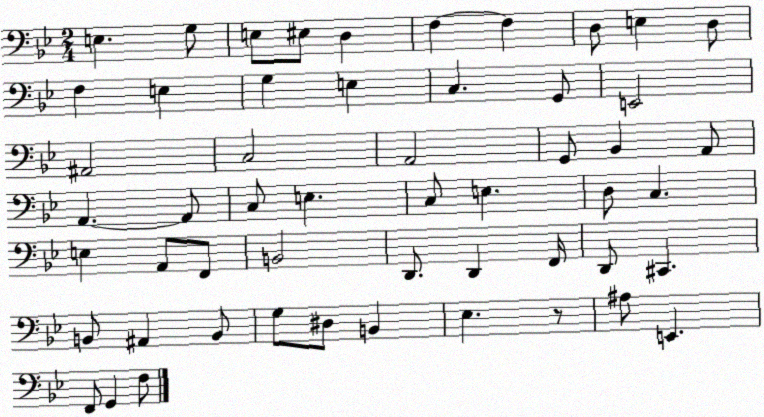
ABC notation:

X:1
T:
M:2/4
L:1/8
K:Bb clef=bass
=E,3 G, | =E, ^E, D,2 | F,2- F,2 | D, =E,2 D, |
F,2 =E,2 | G,2 =E,2 | C,3 G,, | =E,,4 |
^A,,4 | C,4 | A,,4 | G,, B,,2 A,, |
A,,3- A,, | C, =E,3 | C, =E,3 | D, C,3 |
=E,2 A,, F,, | =B,,4 | D,,3/2 D,,2 F,,/2 | D,, ^C,,3 |
=B,, ^A,,2 =B,, | G, ^D, =B,,2 | E,3 z | ^A, =E,,3 |
F,, G,,2 F, |]